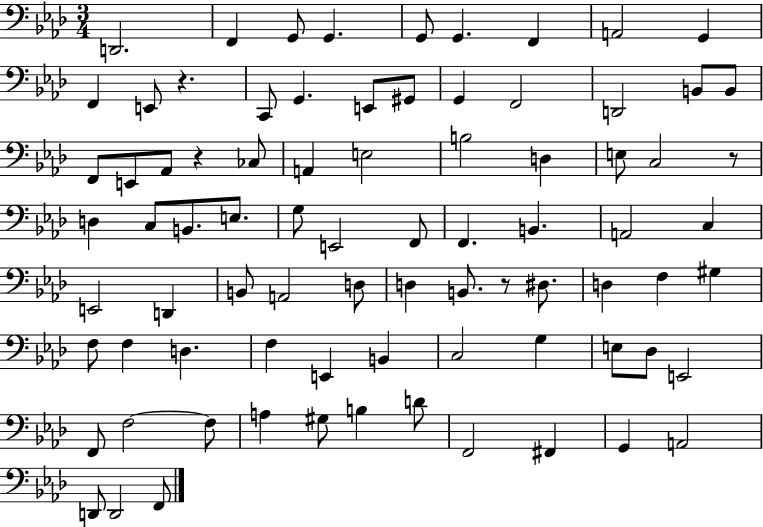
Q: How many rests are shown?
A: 4